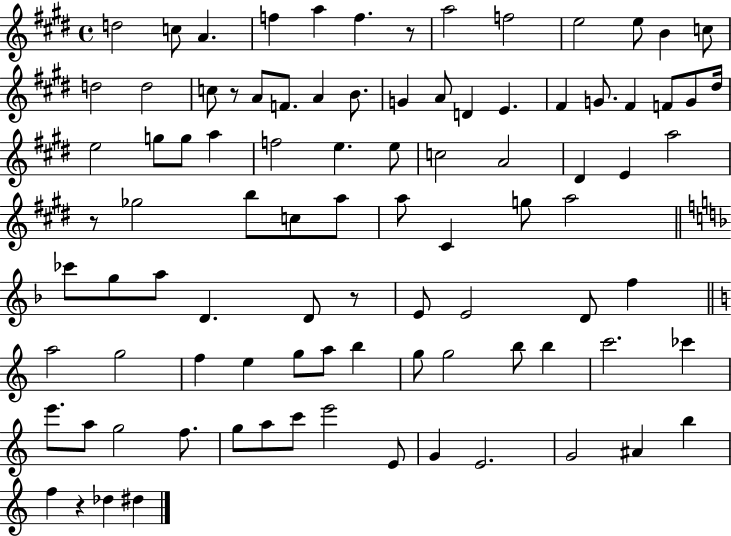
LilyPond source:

{
  \clef treble
  \time 4/4
  \defaultTimeSignature
  \key e \major
  d''2 c''8 a'4. | f''4 a''4 f''4. r8 | a''2 f''2 | e''2 e''8 b'4 c''8 | \break d''2 d''2 | c''8 r8 a'8 f'8. a'4 b'8. | g'4 a'8 d'4 e'4. | fis'4 g'8. fis'4 f'8 g'8 dis''16 | \break e''2 g''8 g''8 a''4 | f''2 e''4. e''8 | c''2 a'2 | dis'4 e'4 a''2 | \break r8 ges''2 b''8 c''8 a''8 | a''8 cis'4 g''8 a''2 | \bar "||" \break \key f \major ces'''8 g''8 a''8 d'4. d'8 r8 | e'8 e'2 d'8 f''4 | \bar "||" \break \key a \minor a''2 g''2 | f''4 e''4 g''8 a''8 b''4 | g''8 g''2 b''8 b''4 | c'''2. ces'''4 | \break e'''8. a''8 g''2 f''8. | g''8 a''8 c'''8 e'''2 e'8 | g'4 e'2. | g'2 ais'4 b''4 | \break f''4 r4 des''4 dis''4 | \bar "|."
}